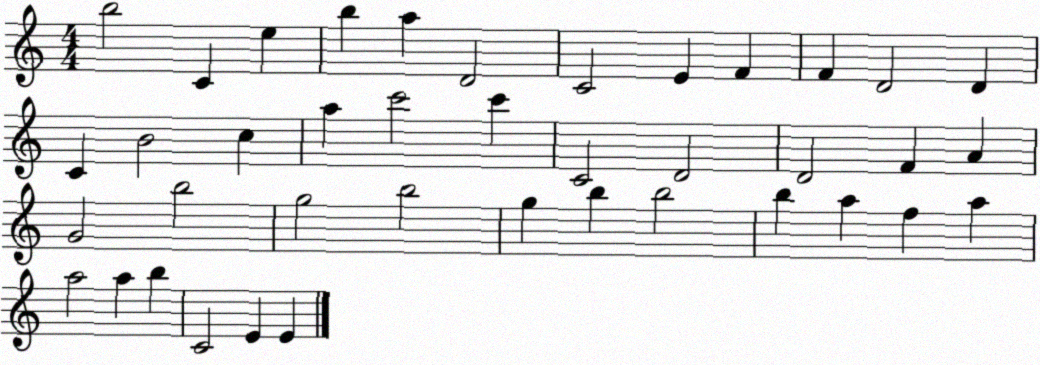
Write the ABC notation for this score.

X:1
T:
M:4/4
L:1/8
K:C
b4 C2 e2 | b2 a2 D4 | C4 E2 F2 | F2 D4 D2 |
C2 B4 c2 | a2 c'4 c'2 | C4 D4 | D4 F2 A2 |
G4 b4 | g4 b4 | g2 b2 b4 | b2 a2 f2 a2 |
a4 a2 b2 | C4 E2 E2 |]